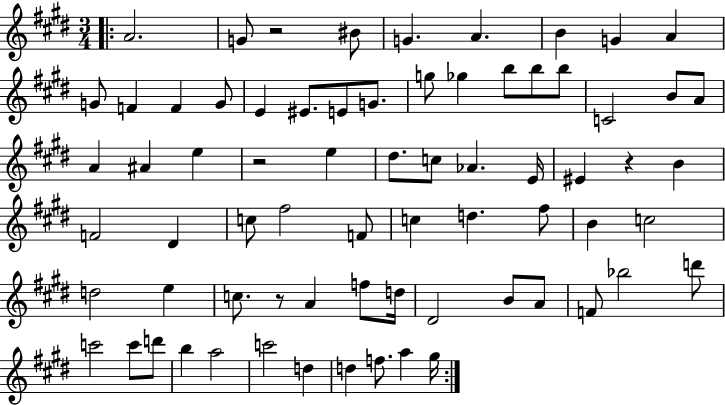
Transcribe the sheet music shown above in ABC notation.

X:1
T:
M:3/4
L:1/8
K:E
|: A6 | =G z4 ^B | =G3 A3 | B2 =G2 A2 |
=G =F2 =F2 =G | E2 ^E3/2 =E =G3/2 | =g _g2 b b b | =C4 B A |
A2 ^A2 e2 | z4 e2 | d3/2 =c _A3 E/2 | ^E2 z2 B2 |
=F4 D2 | =c f4 =F | =c2 =d3 f | B2 =c4 |
=d4 e2 | =c3/2 z A2 =f =d/2 | D4 B A | =F _b4 =d' |
=c'4 =c' =d' | b2 a4 | =c'4 =d2 | =d2 =f3/2 a2 g/2 :|